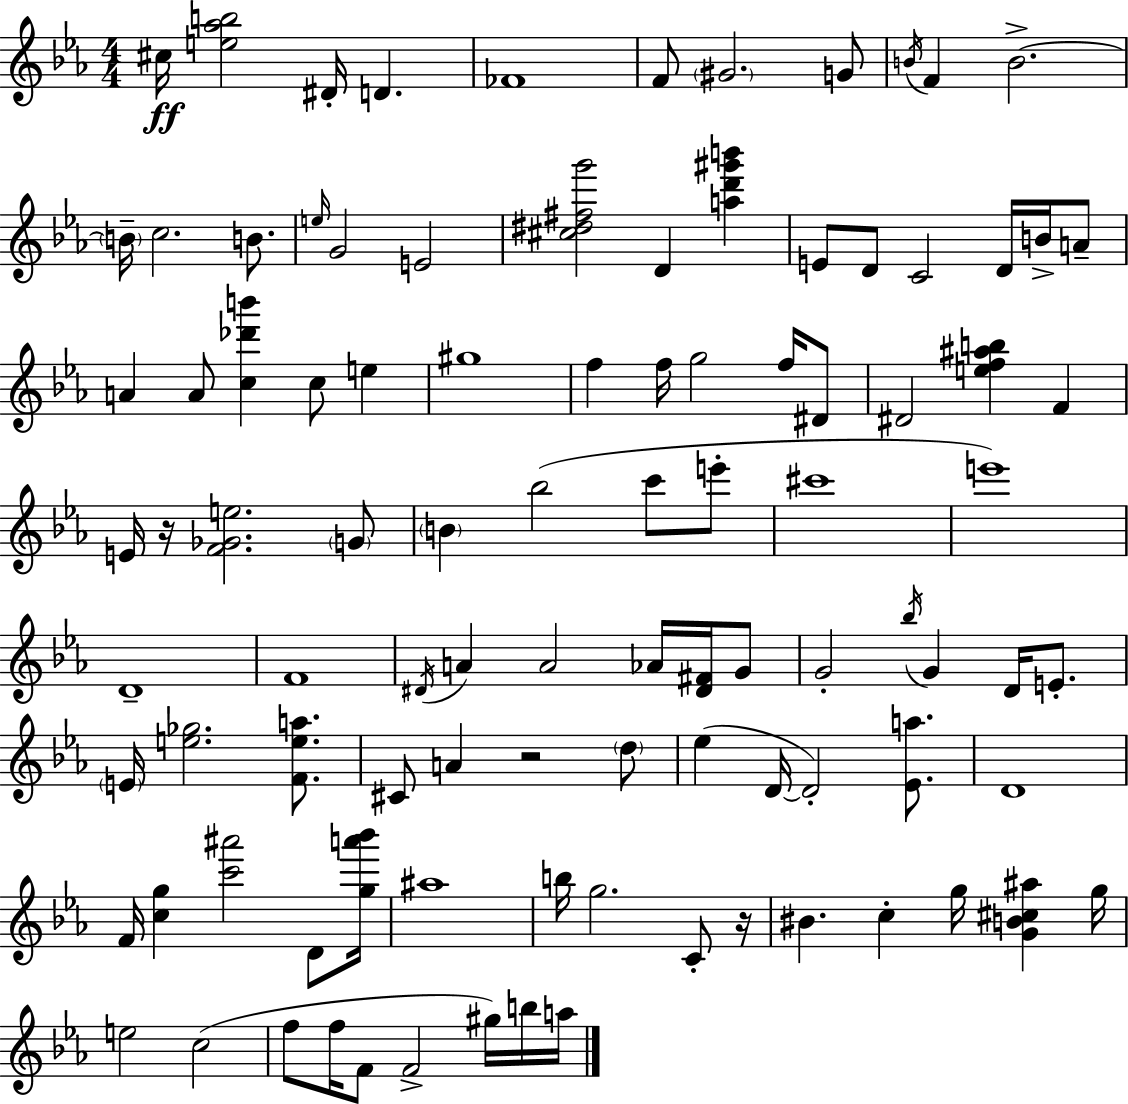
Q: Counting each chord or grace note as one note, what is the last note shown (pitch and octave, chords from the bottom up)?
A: A5